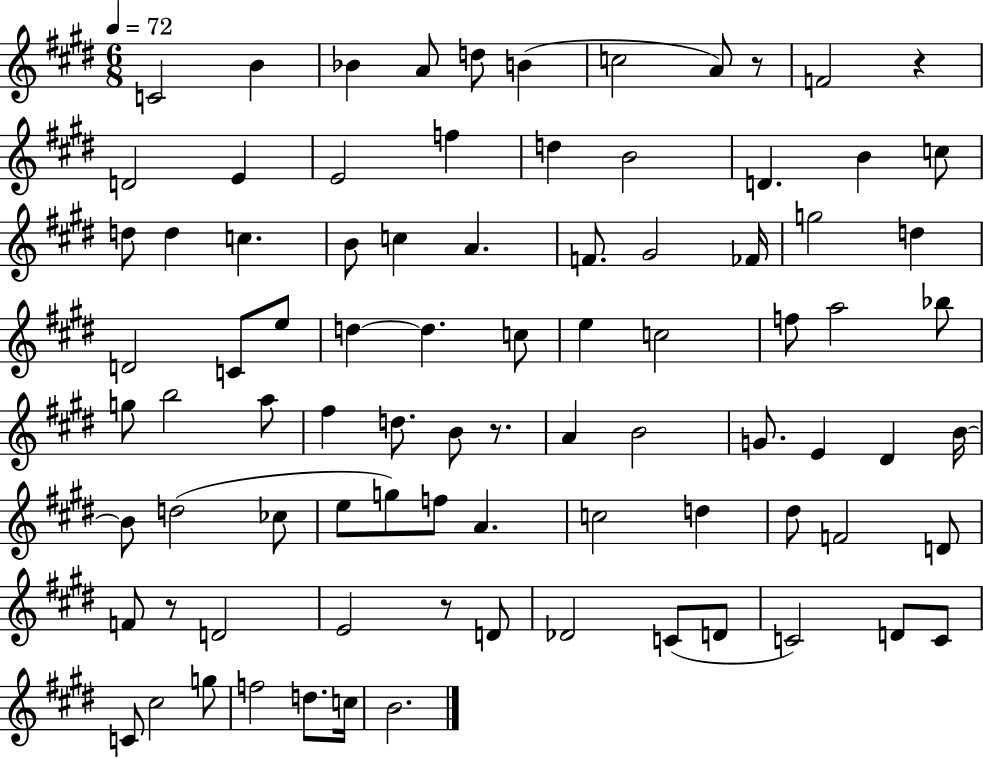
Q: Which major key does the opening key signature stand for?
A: E major